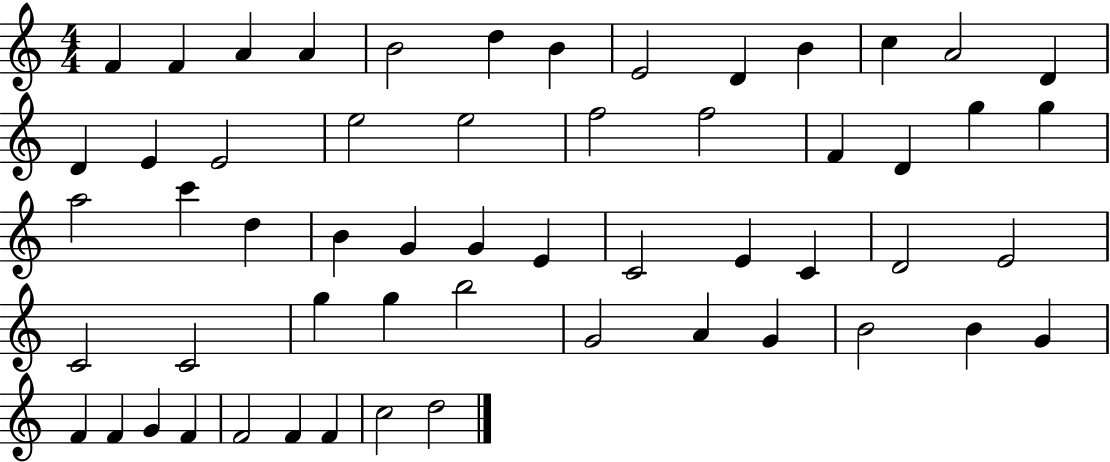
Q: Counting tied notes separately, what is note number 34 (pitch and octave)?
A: C4